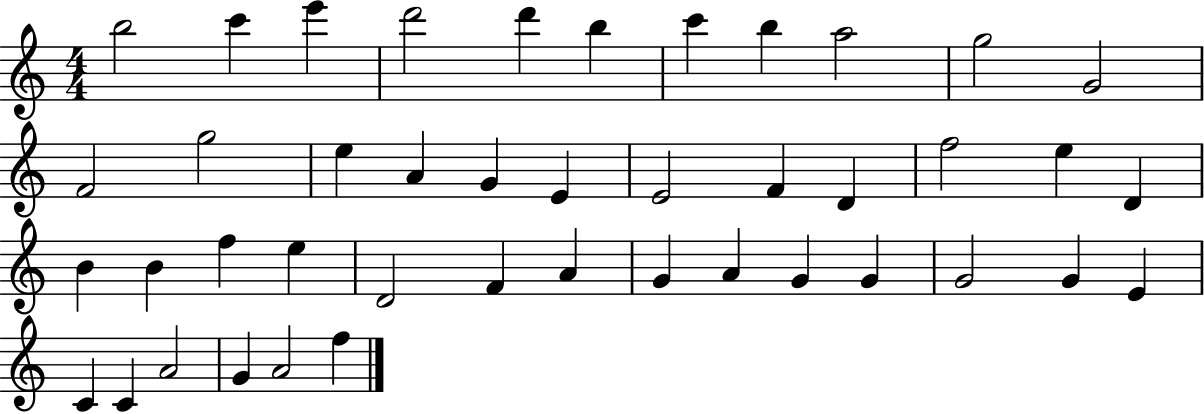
{
  \clef treble
  \numericTimeSignature
  \time 4/4
  \key c \major
  b''2 c'''4 e'''4 | d'''2 d'''4 b''4 | c'''4 b''4 a''2 | g''2 g'2 | \break f'2 g''2 | e''4 a'4 g'4 e'4 | e'2 f'4 d'4 | f''2 e''4 d'4 | \break b'4 b'4 f''4 e''4 | d'2 f'4 a'4 | g'4 a'4 g'4 g'4 | g'2 g'4 e'4 | \break c'4 c'4 a'2 | g'4 a'2 f''4 | \bar "|."
}